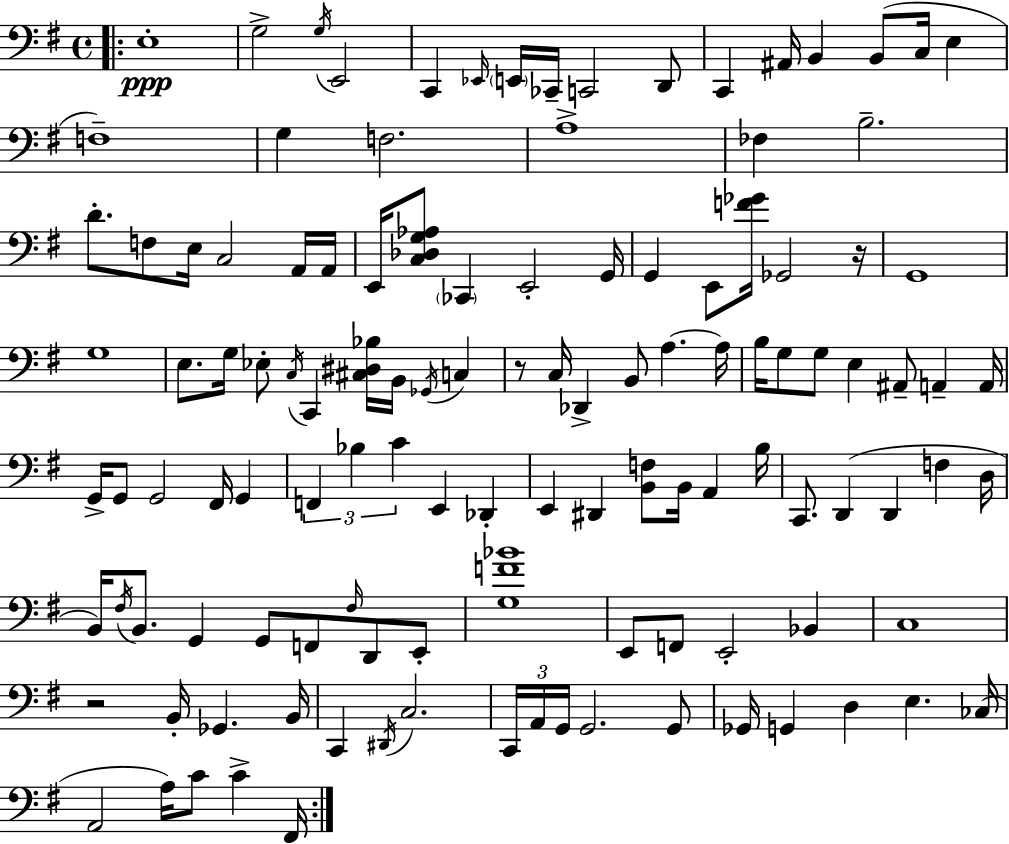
E3/w G3/h {G3/s} E2/h C2/q {Eb2/s} E2/s Cb2/s C2/h D2/e C2/q A#2/s B2/q B2/e C3/s E3/q F3/w G3/q F3/h. A3/w Fb3/q B3/h. D4/e. F3/e E3/s C3/h A2/s A2/s E2/s [C3,Db3,G3,Ab3]/e Cb2/q E2/h G2/s G2/q E2/e [F4,Gb4]/s Gb2/h R/s G2/w G3/w E3/e. G3/s Eb3/e {C3/s} C2/q [C#3,D#3,Bb3]/s B2/s {Gb2/s} C3/q R/e C3/s Db2/q B2/e A3/q. A3/s B3/s G3/e G3/e E3/q A#2/e A2/q A2/s G2/s G2/e G2/h F#2/s G2/q 3(F2/q Bb3/q C4/q) E2/q Db2/q E2/q D#2/q [B2,F3]/e B2/s A2/q B3/s C2/e. D2/q D2/q F3/q D3/s B2/s {F#3/s} B2/e. G2/q G2/e F2/e {F#3/s} D2/e E2/e [G3,F4,Bb4]/w E2/e F2/e E2/h Bb2/q C3/w R/h B2/s Gb2/q. B2/s C2/q {D#2/s} C3/h. 3(C2/s A2/s G2/s) G2/h. G2/e Gb2/s G2/q D3/q E3/q. Cb3/s A2/h A3/s C4/e C4/q F#2/s